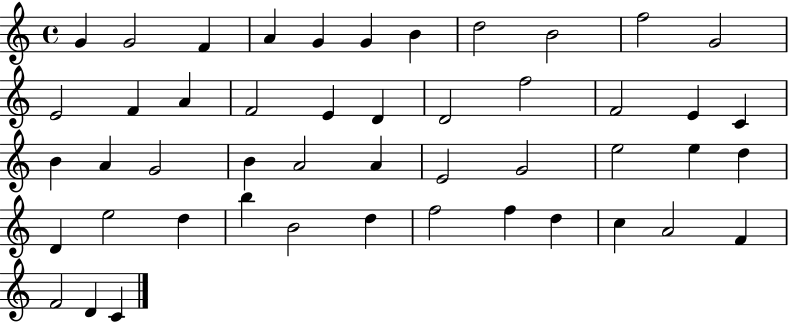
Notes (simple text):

G4/q G4/h F4/q A4/q G4/q G4/q B4/q D5/h B4/h F5/h G4/h E4/h F4/q A4/q F4/h E4/q D4/q D4/h F5/h F4/h E4/q C4/q B4/q A4/q G4/h B4/q A4/h A4/q E4/h G4/h E5/h E5/q D5/q D4/q E5/h D5/q B5/q B4/h D5/q F5/h F5/q D5/q C5/q A4/h F4/q F4/h D4/q C4/q